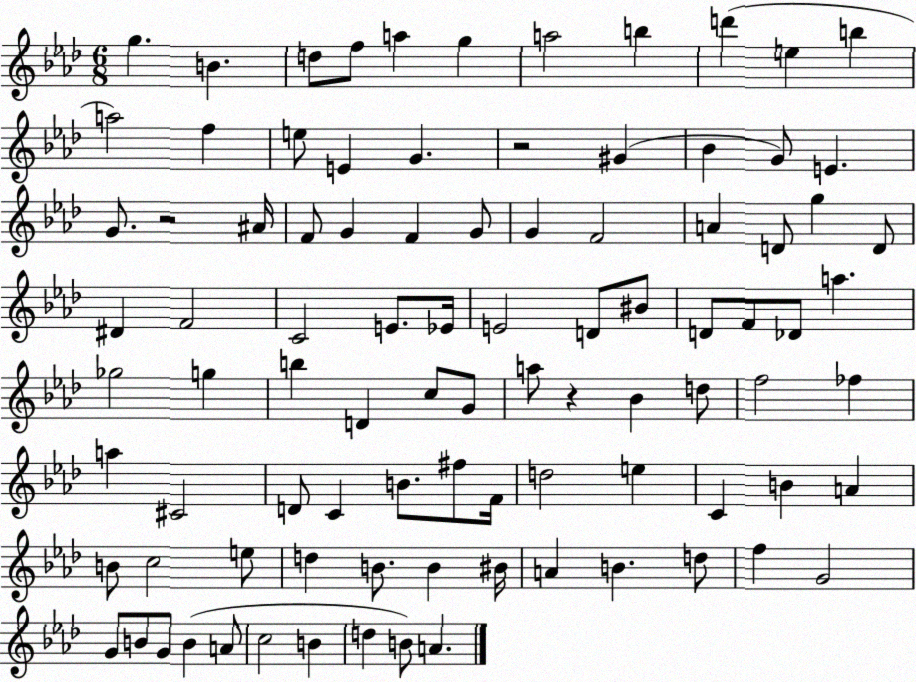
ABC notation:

X:1
T:
M:6/8
L:1/8
K:Ab
g3 =B3 | =d f =a2 g2 | =a4 =b2 | (=d'2 =e2 =b2 |
=a4) f2 | =e =E2 G3 | z4 (^G2 | B2 G) =E3 |
G3/2 z4 ^A/2 | F G2 F2 G | G2 F4 | =A2 =D g2 =D |
^D2 F4 | C4 =E3/2 _E/2 | =E4 =D ^B | =D F _D =a3 |
_g4 =g2 | =b2 =D2 c G | =a z2 B2 =d | f4 _f2 |
=a2 ^C4 | =D C2 =B3/2 ^f =F/2 | =d4 =e2 | C2 =B2 =A2 |
=B c4 =e | =d2 =B3/2 =B2 ^B/2 | =A2 =B3 =d | f2 G4 |
G =B G (=B2 =A | c4 =B2 | =d2 =B) =A3 |]